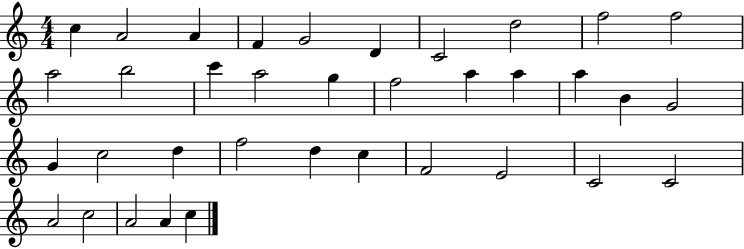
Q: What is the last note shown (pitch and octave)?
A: C5